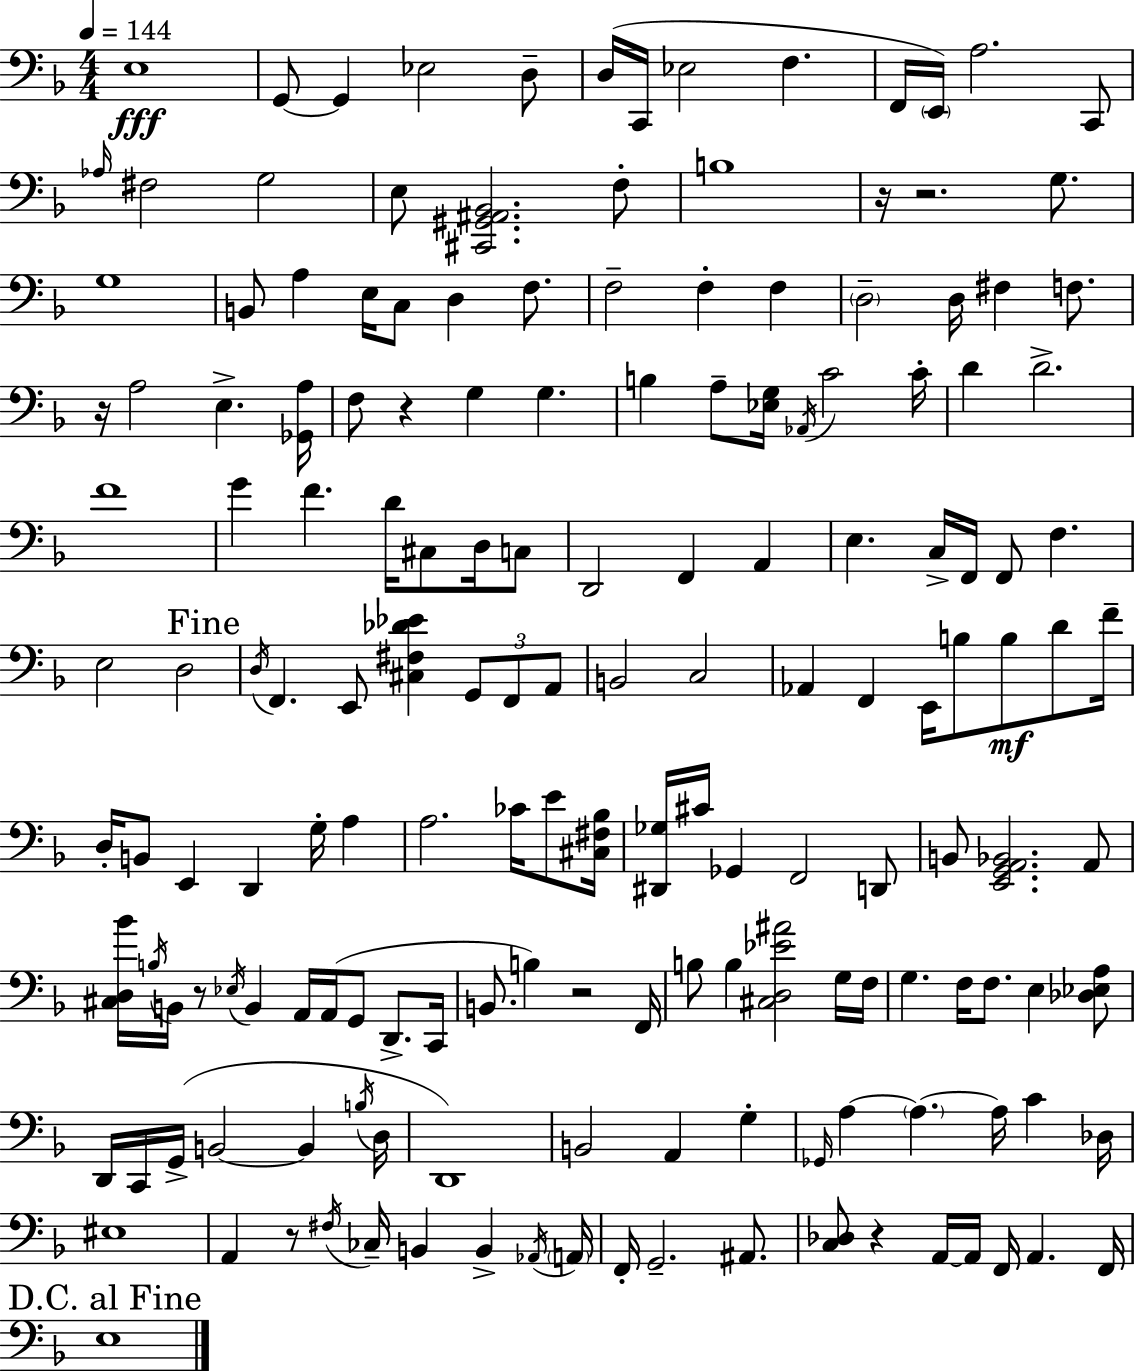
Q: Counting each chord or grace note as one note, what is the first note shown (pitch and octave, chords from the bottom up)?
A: E3